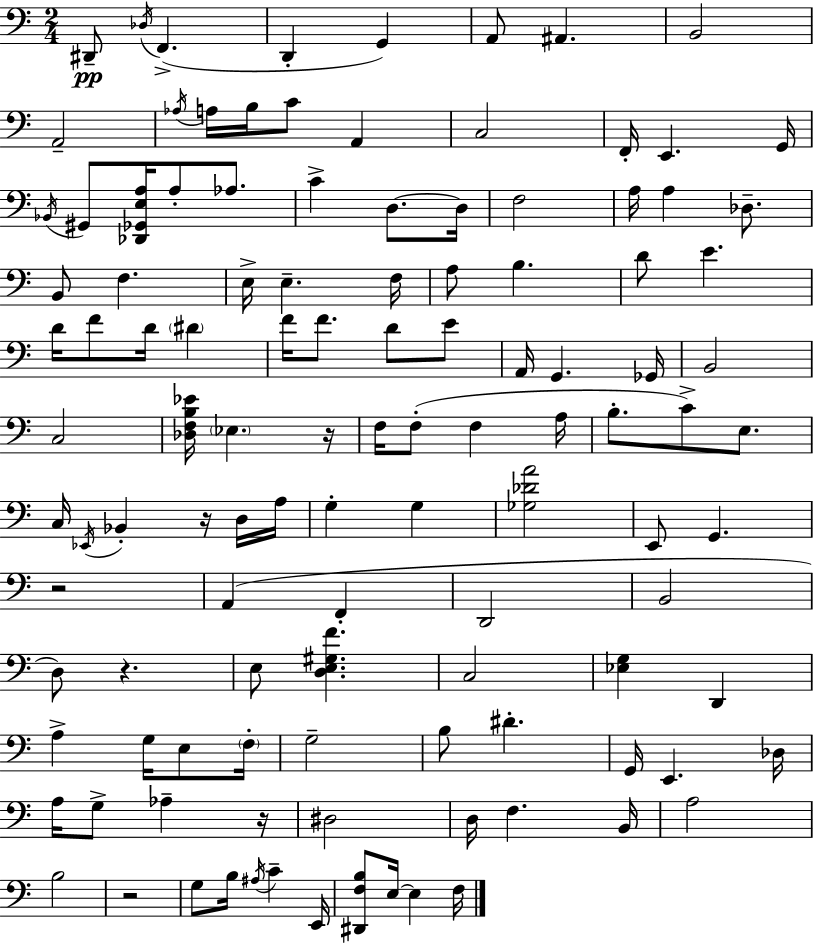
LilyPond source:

{
  \clef bass
  \numericTimeSignature
  \time 2/4
  \key c \major
  dis,8--\pp \acciaccatura { des16 } f,4.->( | d,4-. g,4) | a,8 ais,4. | b,2 | \break a,2-- | \acciaccatura { aes16 } a16 b16 c'8 a,4 | c2 | f,16-. e,4. g,16 | \break \acciaccatura { bes,16 } gis,8 <des, ges, e a>16 a8-. aes8. | c'4-> d8.~ d16 | f2 | a16 a4 des8.-- | \break b,8 f4. | e16-> e4.-- f16 | a8 b4. | d'8 e'4. | \break d'16 f'8 d'16 \parenthesize dis'4 | f'16 f'8. d'8 e'8 | a,16 g,4. ges,16 | b,2 | \break c2 | <des f b ees'>16 \parenthesize ees4. r16 | f16 f8-.( f4 a16 | b8.-. c'8->) e8. | \break c16 \acciaccatura { ees,16 } bes,4-. r16 d16 a16 | g4-. g4 | <ges des' a'>2 | e,8 g,4. | \break r2 | a,4( f,4-. | d,2 | b,2 | \break d8) r4. | e8 <d e gis f'>4. | c2 | <ees g>4 d,4 | \break a4-> g16 e8 \parenthesize f16-. | g2-- | b8 dis'4.-. | g,16 e,4. des16 | \break a16 g8-> aes4-- r16 | dis2 | d16 f4. b,16 | a2 | \break b2 | r2 | g8 b16 \acciaccatura { ais16 } c'4-- e,16 | <dis, f b>8 e16~ e4 f16 | \break \bar "|."
}